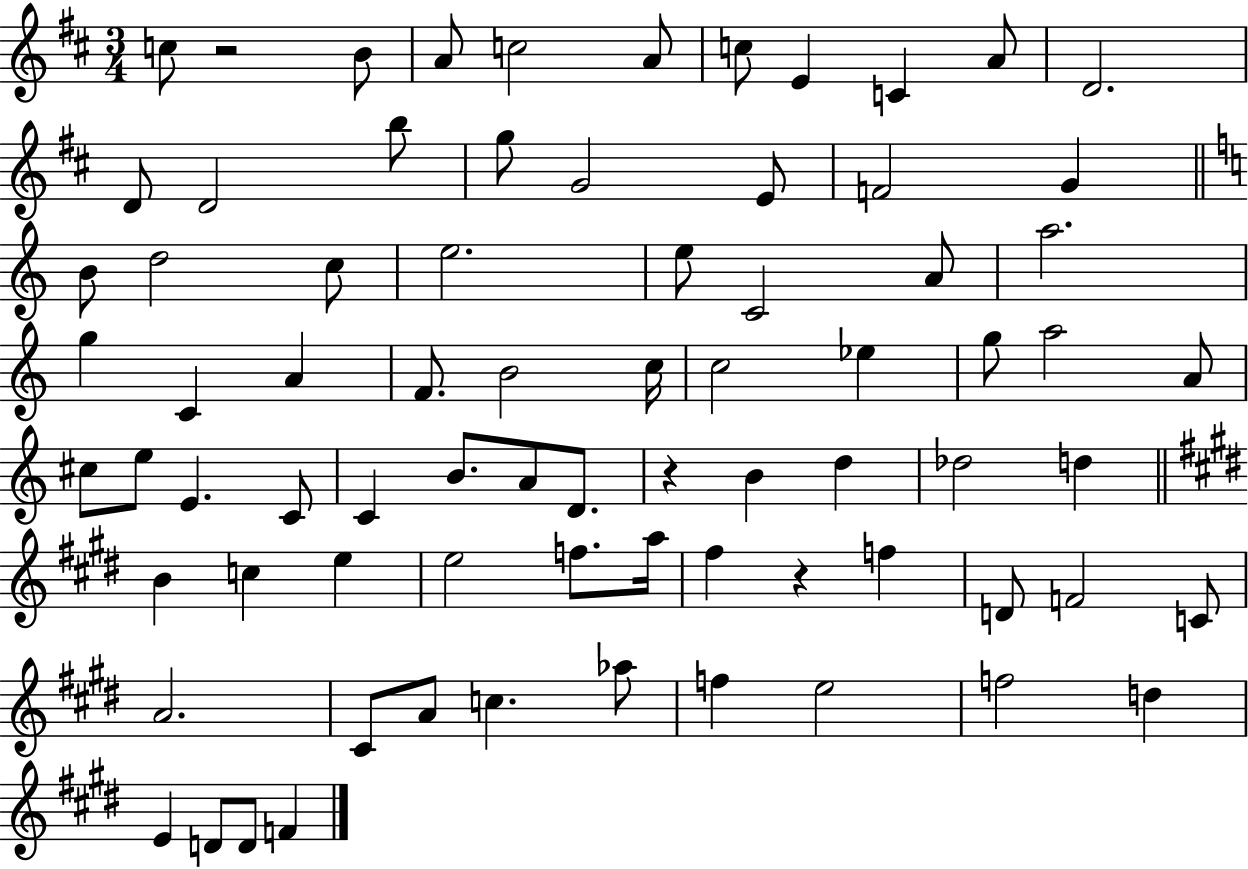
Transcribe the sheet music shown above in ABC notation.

X:1
T:
M:3/4
L:1/8
K:D
=c z4 B | A =c4 A | =c E2 =C2 A | D6 |
D D4 b | g G4 E | =F4 G2 ||
K:C
B d4 c | e6 | e C4 A | a6 |
g2 C2 A2 | F3/2 B4 c/2 | c4 _e2 | g a4 A |
^c e E3 =C | C2 B3/2 A D3/2 | z2 B2 d2 | _d4 =d2 ||
K:E
B2 =c2 e2 | e4 =f3/2 a/2 | f2 z2 =f2 | =D =F4 =C |
A6 | C A =c3 _a | =f2 e4 | =f4 =d2 |
E2 =D =D =F2 |]